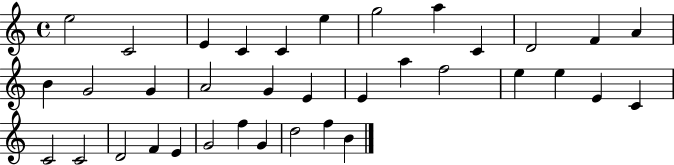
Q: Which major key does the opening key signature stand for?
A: C major